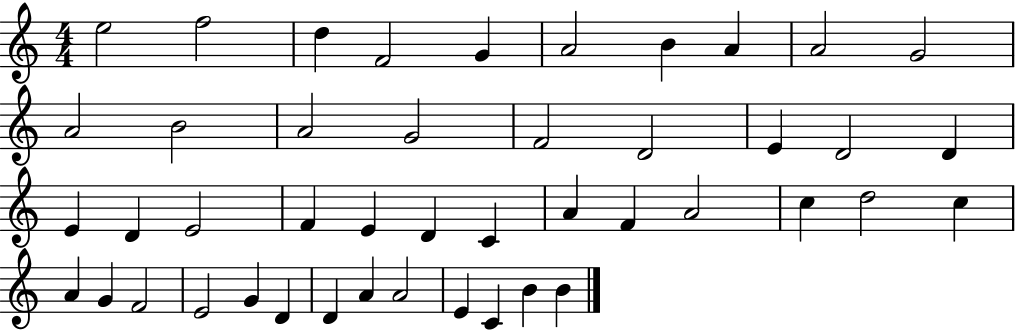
E5/h F5/h D5/q F4/h G4/q A4/h B4/q A4/q A4/h G4/h A4/h B4/h A4/h G4/h F4/h D4/h E4/q D4/h D4/q E4/q D4/q E4/h F4/q E4/q D4/q C4/q A4/q F4/q A4/h C5/q D5/h C5/q A4/q G4/q F4/h E4/h G4/q D4/q D4/q A4/q A4/h E4/q C4/q B4/q B4/q